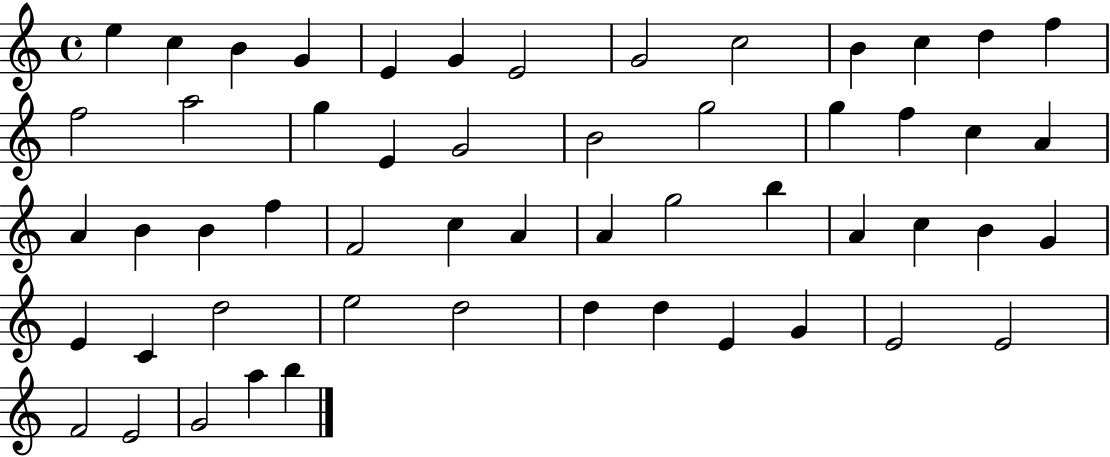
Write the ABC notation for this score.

X:1
T:
M:C
L:1/8
K:C
e2 c2 B2 G2 | E2 G2 E4 | G4 c4 | B2 c2 d2 f2 |
f4 a4 | g2 E2 G4 | B4 g4 | g2 f2 c2 A2 |
A2 B2 B2 f2 | F4 c2 A2 | A2 g4 b2 | A2 c2 B2 G2 |
E2 C2 d4 | e4 d4 | d2 d2 E2 G2 | E4 E4 |
F4 E4 | G4 a2 b2 |]